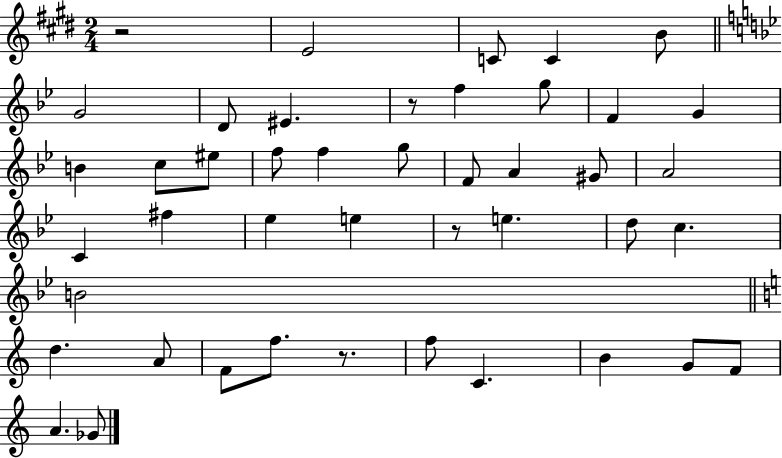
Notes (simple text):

R/h E4/h C4/e C4/q B4/e G4/h D4/e E#4/q. R/e F5/q G5/e F4/q G4/q B4/q C5/e E#5/e F5/e F5/q G5/e F4/e A4/q G#4/e A4/h C4/q F#5/q Eb5/q E5/q R/e E5/q. D5/e C5/q. B4/h D5/q. A4/e F4/e F5/e. R/e. F5/e C4/q. B4/q G4/e F4/e A4/q. Gb4/e